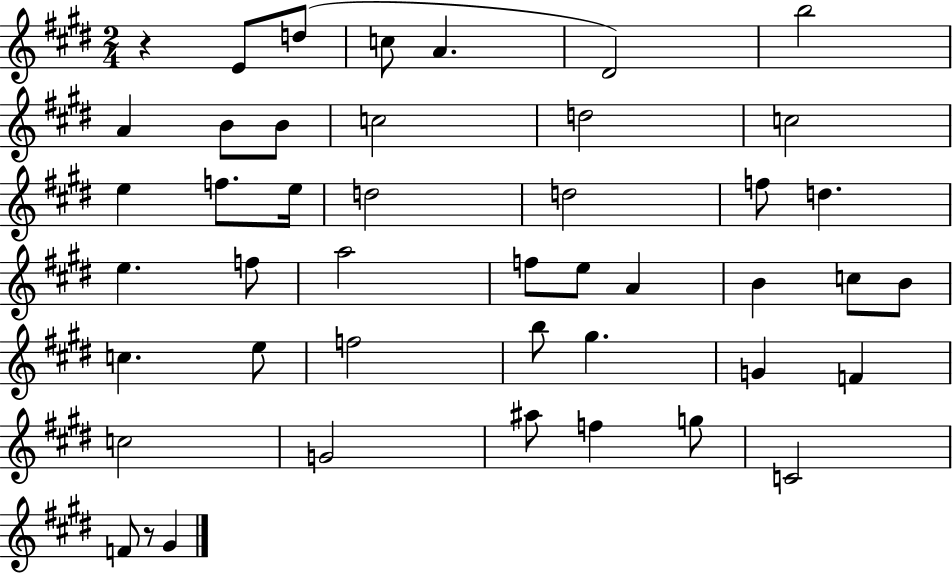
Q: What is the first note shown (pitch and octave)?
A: E4